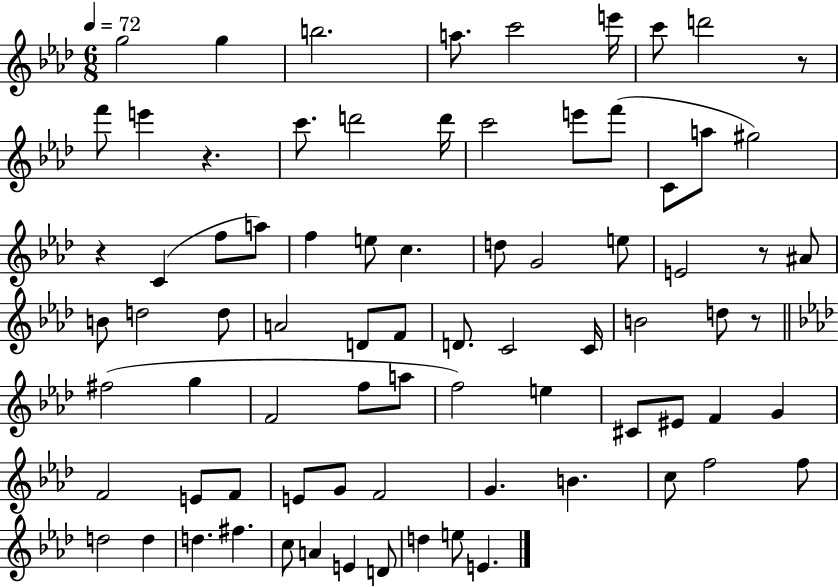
X:1
T:
M:6/8
L:1/8
Q:1/4=72
K:Ab
g4 g2 | =b6 | =a3/2 c'4 =e'/2 | c' =d'4 z |
f' =e'2 z3 | c'3/2 =d'4 =d'/2 | c'4 =e' (f' | C =a ^g4) |
z2 (C2 f =a) | f2 =e c3 | =d G4 =e | =E4 z ^A |
=B =d4 =d | =A4 =D F | =D3/2 C4 C/2 | =B4 =d z ||
K:Ab
(^f4 g2 | F4 f =a | f4) =e2 | ^C ^E F2 G2 |
F4 =E F | =E G F4 | G3 =B3 | c f4 f |
=d4 =d2 | =d3 ^f3 | c =A2 =E2 =D | =d2 =e =E3 |]